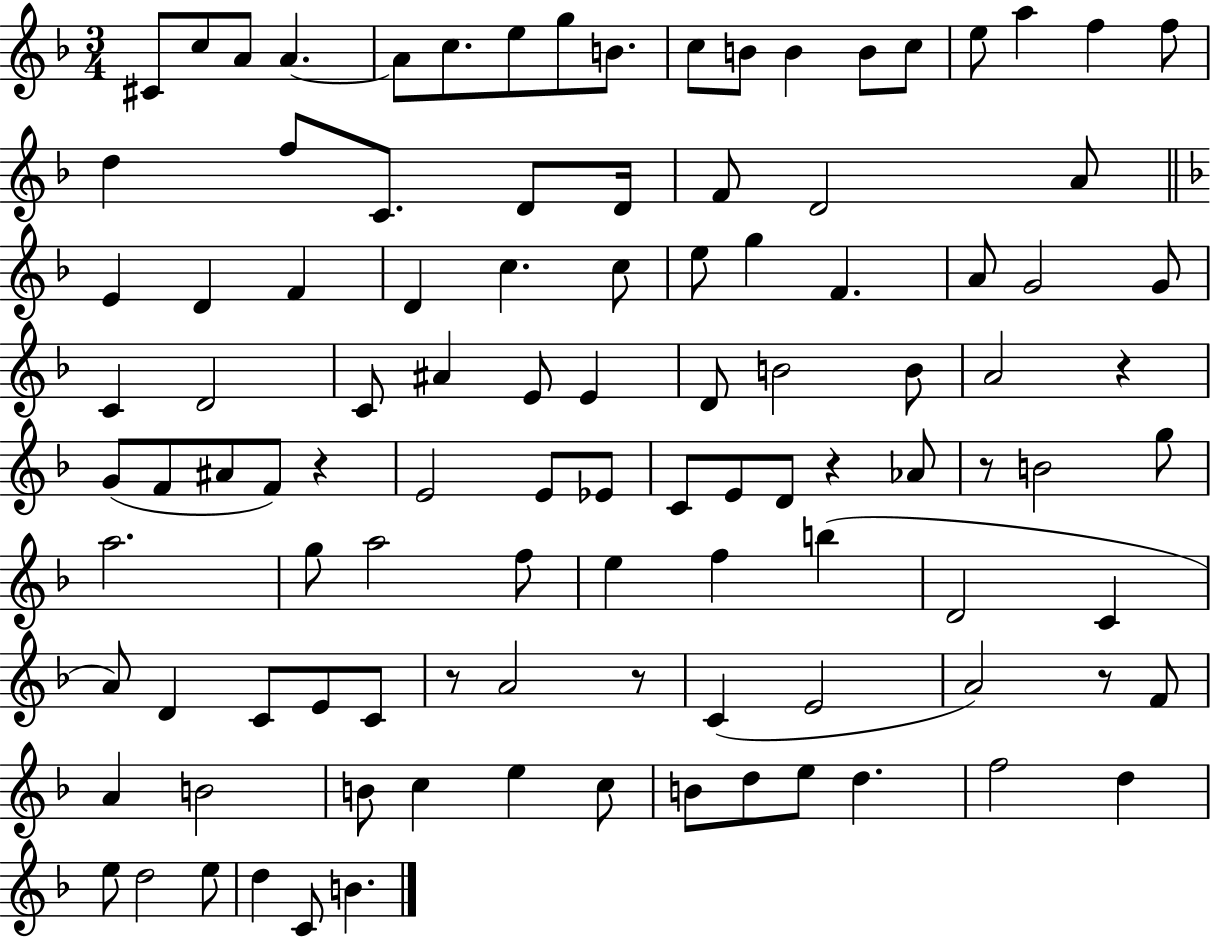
C#4/e C5/e A4/e A4/q. A4/e C5/e. E5/e G5/e B4/e. C5/e B4/e B4/q B4/e C5/e E5/e A5/q F5/q F5/e D5/q F5/e C4/e. D4/e D4/s F4/e D4/h A4/e E4/q D4/q F4/q D4/q C5/q. C5/e E5/e G5/q F4/q. A4/e G4/h G4/e C4/q D4/h C4/e A#4/q E4/e E4/q D4/e B4/h B4/e A4/h R/q G4/e F4/e A#4/e F4/e R/q E4/h E4/e Eb4/e C4/e E4/e D4/e R/q Ab4/e R/e B4/h G5/e A5/h. G5/e A5/h F5/e E5/q F5/q B5/q D4/h C4/q A4/e D4/q C4/e E4/e C4/e R/e A4/h R/e C4/q E4/h A4/h R/e F4/e A4/q B4/h B4/e C5/q E5/q C5/e B4/e D5/e E5/e D5/q. F5/h D5/q E5/e D5/h E5/e D5/q C4/e B4/q.